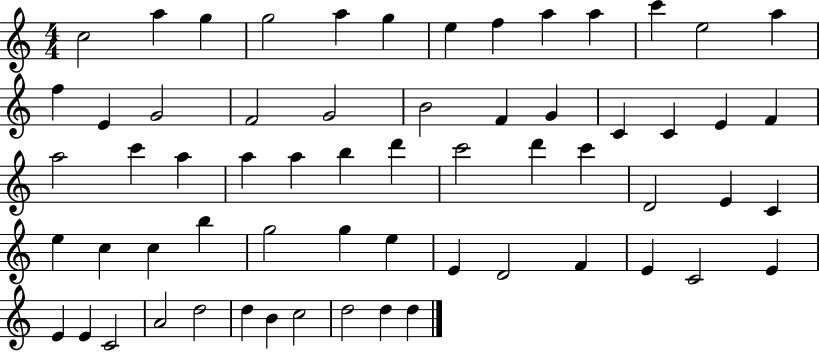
X:1
T:
M:4/4
L:1/8
K:C
c4 a2 g2 | g4 a2 g2 | e2 f2 a2 a2 | c'2 e4 a2 |
f2 E2 G4 | F4 G4 | B4 F2 G2 | C2 C2 E2 F2 |
a4 c'2 a2 | a2 a2 b2 d'2 | c'4 d'2 c'2 | D4 E2 C2 |
e2 c2 c2 b2 | g4 g2 e2 | E2 D4 F2 | E2 C4 E2 |
E2 E2 C4 | A4 d4 | d2 B2 c4 | d4 d2 d2 |]